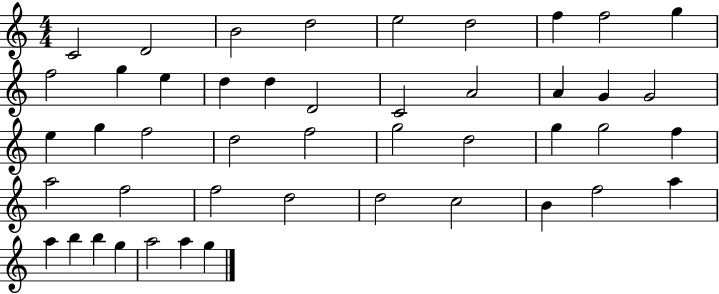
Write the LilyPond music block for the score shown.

{
  \clef treble
  \numericTimeSignature
  \time 4/4
  \key c \major
  c'2 d'2 | b'2 d''2 | e''2 d''2 | f''4 f''2 g''4 | \break f''2 g''4 e''4 | d''4 d''4 d'2 | c'2 a'2 | a'4 g'4 g'2 | \break e''4 g''4 f''2 | d''2 f''2 | g''2 d''2 | g''4 g''2 f''4 | \break a''2 f''2 | f''2 d''2 | d''2 c''2 | b'4 f''2 a''4 | \break a''4 b''4 b''4 g''4 | a''2 a''4 g''4 | \bar "|."
}